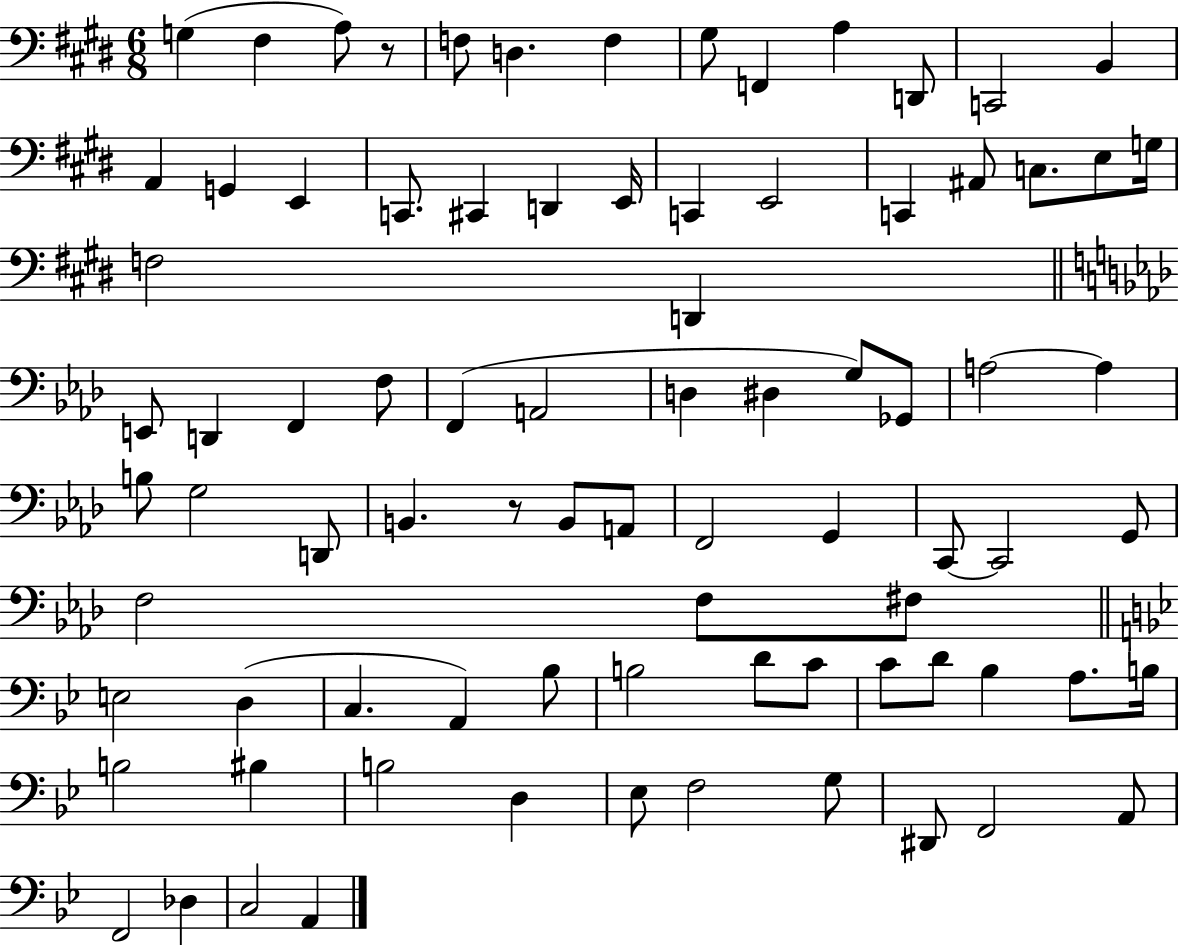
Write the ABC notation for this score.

X:1
T:
M:6/8
L:1/8
K:E clef=bass
(=G,2 F,2 A,) z | =F, =D,3 =F,2 | G, =F,,2 A,2 =D,, | =C,,4 B,,2 |
A,,2 =G,,2 E,,2 | =C,,3/2 ^C,,2 =D,,2 E,,/2 | =C,,2 E,,4 | =C,,2 ^A,, =C,3/2 E, =G,/2 |
=F,4 =D,,2 ||
K:Ab clef=bass
=E,, =D,,2 F,,2 F, | (F,,2 =A,,4 | =D,2 ^D,2 G,) _G,, | =A,4- =A,2 |
=B, G,4 =D,, | =B,,3 z =B,, =A,, | F,,4 G,,2 | C,,- C,,4 G,, |
F,4 F, ^F, ||
K:Bb clef=bass
=E,4 (D,2 | C,3 A,,2) B, | =B,4 D C | C D B,2 A,3/2 =B,/2 |
=B,4 ^B,2 | =B,4 D,2 | E, F,4 G, | ^D,, F,,4 A,, |
F,,4 _D,2 | C,4 A,,2 |]